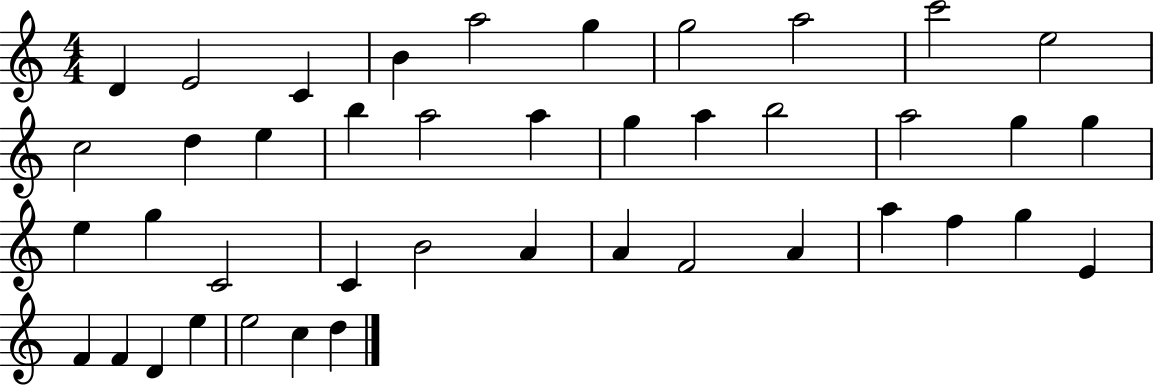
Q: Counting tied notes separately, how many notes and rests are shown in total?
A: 42